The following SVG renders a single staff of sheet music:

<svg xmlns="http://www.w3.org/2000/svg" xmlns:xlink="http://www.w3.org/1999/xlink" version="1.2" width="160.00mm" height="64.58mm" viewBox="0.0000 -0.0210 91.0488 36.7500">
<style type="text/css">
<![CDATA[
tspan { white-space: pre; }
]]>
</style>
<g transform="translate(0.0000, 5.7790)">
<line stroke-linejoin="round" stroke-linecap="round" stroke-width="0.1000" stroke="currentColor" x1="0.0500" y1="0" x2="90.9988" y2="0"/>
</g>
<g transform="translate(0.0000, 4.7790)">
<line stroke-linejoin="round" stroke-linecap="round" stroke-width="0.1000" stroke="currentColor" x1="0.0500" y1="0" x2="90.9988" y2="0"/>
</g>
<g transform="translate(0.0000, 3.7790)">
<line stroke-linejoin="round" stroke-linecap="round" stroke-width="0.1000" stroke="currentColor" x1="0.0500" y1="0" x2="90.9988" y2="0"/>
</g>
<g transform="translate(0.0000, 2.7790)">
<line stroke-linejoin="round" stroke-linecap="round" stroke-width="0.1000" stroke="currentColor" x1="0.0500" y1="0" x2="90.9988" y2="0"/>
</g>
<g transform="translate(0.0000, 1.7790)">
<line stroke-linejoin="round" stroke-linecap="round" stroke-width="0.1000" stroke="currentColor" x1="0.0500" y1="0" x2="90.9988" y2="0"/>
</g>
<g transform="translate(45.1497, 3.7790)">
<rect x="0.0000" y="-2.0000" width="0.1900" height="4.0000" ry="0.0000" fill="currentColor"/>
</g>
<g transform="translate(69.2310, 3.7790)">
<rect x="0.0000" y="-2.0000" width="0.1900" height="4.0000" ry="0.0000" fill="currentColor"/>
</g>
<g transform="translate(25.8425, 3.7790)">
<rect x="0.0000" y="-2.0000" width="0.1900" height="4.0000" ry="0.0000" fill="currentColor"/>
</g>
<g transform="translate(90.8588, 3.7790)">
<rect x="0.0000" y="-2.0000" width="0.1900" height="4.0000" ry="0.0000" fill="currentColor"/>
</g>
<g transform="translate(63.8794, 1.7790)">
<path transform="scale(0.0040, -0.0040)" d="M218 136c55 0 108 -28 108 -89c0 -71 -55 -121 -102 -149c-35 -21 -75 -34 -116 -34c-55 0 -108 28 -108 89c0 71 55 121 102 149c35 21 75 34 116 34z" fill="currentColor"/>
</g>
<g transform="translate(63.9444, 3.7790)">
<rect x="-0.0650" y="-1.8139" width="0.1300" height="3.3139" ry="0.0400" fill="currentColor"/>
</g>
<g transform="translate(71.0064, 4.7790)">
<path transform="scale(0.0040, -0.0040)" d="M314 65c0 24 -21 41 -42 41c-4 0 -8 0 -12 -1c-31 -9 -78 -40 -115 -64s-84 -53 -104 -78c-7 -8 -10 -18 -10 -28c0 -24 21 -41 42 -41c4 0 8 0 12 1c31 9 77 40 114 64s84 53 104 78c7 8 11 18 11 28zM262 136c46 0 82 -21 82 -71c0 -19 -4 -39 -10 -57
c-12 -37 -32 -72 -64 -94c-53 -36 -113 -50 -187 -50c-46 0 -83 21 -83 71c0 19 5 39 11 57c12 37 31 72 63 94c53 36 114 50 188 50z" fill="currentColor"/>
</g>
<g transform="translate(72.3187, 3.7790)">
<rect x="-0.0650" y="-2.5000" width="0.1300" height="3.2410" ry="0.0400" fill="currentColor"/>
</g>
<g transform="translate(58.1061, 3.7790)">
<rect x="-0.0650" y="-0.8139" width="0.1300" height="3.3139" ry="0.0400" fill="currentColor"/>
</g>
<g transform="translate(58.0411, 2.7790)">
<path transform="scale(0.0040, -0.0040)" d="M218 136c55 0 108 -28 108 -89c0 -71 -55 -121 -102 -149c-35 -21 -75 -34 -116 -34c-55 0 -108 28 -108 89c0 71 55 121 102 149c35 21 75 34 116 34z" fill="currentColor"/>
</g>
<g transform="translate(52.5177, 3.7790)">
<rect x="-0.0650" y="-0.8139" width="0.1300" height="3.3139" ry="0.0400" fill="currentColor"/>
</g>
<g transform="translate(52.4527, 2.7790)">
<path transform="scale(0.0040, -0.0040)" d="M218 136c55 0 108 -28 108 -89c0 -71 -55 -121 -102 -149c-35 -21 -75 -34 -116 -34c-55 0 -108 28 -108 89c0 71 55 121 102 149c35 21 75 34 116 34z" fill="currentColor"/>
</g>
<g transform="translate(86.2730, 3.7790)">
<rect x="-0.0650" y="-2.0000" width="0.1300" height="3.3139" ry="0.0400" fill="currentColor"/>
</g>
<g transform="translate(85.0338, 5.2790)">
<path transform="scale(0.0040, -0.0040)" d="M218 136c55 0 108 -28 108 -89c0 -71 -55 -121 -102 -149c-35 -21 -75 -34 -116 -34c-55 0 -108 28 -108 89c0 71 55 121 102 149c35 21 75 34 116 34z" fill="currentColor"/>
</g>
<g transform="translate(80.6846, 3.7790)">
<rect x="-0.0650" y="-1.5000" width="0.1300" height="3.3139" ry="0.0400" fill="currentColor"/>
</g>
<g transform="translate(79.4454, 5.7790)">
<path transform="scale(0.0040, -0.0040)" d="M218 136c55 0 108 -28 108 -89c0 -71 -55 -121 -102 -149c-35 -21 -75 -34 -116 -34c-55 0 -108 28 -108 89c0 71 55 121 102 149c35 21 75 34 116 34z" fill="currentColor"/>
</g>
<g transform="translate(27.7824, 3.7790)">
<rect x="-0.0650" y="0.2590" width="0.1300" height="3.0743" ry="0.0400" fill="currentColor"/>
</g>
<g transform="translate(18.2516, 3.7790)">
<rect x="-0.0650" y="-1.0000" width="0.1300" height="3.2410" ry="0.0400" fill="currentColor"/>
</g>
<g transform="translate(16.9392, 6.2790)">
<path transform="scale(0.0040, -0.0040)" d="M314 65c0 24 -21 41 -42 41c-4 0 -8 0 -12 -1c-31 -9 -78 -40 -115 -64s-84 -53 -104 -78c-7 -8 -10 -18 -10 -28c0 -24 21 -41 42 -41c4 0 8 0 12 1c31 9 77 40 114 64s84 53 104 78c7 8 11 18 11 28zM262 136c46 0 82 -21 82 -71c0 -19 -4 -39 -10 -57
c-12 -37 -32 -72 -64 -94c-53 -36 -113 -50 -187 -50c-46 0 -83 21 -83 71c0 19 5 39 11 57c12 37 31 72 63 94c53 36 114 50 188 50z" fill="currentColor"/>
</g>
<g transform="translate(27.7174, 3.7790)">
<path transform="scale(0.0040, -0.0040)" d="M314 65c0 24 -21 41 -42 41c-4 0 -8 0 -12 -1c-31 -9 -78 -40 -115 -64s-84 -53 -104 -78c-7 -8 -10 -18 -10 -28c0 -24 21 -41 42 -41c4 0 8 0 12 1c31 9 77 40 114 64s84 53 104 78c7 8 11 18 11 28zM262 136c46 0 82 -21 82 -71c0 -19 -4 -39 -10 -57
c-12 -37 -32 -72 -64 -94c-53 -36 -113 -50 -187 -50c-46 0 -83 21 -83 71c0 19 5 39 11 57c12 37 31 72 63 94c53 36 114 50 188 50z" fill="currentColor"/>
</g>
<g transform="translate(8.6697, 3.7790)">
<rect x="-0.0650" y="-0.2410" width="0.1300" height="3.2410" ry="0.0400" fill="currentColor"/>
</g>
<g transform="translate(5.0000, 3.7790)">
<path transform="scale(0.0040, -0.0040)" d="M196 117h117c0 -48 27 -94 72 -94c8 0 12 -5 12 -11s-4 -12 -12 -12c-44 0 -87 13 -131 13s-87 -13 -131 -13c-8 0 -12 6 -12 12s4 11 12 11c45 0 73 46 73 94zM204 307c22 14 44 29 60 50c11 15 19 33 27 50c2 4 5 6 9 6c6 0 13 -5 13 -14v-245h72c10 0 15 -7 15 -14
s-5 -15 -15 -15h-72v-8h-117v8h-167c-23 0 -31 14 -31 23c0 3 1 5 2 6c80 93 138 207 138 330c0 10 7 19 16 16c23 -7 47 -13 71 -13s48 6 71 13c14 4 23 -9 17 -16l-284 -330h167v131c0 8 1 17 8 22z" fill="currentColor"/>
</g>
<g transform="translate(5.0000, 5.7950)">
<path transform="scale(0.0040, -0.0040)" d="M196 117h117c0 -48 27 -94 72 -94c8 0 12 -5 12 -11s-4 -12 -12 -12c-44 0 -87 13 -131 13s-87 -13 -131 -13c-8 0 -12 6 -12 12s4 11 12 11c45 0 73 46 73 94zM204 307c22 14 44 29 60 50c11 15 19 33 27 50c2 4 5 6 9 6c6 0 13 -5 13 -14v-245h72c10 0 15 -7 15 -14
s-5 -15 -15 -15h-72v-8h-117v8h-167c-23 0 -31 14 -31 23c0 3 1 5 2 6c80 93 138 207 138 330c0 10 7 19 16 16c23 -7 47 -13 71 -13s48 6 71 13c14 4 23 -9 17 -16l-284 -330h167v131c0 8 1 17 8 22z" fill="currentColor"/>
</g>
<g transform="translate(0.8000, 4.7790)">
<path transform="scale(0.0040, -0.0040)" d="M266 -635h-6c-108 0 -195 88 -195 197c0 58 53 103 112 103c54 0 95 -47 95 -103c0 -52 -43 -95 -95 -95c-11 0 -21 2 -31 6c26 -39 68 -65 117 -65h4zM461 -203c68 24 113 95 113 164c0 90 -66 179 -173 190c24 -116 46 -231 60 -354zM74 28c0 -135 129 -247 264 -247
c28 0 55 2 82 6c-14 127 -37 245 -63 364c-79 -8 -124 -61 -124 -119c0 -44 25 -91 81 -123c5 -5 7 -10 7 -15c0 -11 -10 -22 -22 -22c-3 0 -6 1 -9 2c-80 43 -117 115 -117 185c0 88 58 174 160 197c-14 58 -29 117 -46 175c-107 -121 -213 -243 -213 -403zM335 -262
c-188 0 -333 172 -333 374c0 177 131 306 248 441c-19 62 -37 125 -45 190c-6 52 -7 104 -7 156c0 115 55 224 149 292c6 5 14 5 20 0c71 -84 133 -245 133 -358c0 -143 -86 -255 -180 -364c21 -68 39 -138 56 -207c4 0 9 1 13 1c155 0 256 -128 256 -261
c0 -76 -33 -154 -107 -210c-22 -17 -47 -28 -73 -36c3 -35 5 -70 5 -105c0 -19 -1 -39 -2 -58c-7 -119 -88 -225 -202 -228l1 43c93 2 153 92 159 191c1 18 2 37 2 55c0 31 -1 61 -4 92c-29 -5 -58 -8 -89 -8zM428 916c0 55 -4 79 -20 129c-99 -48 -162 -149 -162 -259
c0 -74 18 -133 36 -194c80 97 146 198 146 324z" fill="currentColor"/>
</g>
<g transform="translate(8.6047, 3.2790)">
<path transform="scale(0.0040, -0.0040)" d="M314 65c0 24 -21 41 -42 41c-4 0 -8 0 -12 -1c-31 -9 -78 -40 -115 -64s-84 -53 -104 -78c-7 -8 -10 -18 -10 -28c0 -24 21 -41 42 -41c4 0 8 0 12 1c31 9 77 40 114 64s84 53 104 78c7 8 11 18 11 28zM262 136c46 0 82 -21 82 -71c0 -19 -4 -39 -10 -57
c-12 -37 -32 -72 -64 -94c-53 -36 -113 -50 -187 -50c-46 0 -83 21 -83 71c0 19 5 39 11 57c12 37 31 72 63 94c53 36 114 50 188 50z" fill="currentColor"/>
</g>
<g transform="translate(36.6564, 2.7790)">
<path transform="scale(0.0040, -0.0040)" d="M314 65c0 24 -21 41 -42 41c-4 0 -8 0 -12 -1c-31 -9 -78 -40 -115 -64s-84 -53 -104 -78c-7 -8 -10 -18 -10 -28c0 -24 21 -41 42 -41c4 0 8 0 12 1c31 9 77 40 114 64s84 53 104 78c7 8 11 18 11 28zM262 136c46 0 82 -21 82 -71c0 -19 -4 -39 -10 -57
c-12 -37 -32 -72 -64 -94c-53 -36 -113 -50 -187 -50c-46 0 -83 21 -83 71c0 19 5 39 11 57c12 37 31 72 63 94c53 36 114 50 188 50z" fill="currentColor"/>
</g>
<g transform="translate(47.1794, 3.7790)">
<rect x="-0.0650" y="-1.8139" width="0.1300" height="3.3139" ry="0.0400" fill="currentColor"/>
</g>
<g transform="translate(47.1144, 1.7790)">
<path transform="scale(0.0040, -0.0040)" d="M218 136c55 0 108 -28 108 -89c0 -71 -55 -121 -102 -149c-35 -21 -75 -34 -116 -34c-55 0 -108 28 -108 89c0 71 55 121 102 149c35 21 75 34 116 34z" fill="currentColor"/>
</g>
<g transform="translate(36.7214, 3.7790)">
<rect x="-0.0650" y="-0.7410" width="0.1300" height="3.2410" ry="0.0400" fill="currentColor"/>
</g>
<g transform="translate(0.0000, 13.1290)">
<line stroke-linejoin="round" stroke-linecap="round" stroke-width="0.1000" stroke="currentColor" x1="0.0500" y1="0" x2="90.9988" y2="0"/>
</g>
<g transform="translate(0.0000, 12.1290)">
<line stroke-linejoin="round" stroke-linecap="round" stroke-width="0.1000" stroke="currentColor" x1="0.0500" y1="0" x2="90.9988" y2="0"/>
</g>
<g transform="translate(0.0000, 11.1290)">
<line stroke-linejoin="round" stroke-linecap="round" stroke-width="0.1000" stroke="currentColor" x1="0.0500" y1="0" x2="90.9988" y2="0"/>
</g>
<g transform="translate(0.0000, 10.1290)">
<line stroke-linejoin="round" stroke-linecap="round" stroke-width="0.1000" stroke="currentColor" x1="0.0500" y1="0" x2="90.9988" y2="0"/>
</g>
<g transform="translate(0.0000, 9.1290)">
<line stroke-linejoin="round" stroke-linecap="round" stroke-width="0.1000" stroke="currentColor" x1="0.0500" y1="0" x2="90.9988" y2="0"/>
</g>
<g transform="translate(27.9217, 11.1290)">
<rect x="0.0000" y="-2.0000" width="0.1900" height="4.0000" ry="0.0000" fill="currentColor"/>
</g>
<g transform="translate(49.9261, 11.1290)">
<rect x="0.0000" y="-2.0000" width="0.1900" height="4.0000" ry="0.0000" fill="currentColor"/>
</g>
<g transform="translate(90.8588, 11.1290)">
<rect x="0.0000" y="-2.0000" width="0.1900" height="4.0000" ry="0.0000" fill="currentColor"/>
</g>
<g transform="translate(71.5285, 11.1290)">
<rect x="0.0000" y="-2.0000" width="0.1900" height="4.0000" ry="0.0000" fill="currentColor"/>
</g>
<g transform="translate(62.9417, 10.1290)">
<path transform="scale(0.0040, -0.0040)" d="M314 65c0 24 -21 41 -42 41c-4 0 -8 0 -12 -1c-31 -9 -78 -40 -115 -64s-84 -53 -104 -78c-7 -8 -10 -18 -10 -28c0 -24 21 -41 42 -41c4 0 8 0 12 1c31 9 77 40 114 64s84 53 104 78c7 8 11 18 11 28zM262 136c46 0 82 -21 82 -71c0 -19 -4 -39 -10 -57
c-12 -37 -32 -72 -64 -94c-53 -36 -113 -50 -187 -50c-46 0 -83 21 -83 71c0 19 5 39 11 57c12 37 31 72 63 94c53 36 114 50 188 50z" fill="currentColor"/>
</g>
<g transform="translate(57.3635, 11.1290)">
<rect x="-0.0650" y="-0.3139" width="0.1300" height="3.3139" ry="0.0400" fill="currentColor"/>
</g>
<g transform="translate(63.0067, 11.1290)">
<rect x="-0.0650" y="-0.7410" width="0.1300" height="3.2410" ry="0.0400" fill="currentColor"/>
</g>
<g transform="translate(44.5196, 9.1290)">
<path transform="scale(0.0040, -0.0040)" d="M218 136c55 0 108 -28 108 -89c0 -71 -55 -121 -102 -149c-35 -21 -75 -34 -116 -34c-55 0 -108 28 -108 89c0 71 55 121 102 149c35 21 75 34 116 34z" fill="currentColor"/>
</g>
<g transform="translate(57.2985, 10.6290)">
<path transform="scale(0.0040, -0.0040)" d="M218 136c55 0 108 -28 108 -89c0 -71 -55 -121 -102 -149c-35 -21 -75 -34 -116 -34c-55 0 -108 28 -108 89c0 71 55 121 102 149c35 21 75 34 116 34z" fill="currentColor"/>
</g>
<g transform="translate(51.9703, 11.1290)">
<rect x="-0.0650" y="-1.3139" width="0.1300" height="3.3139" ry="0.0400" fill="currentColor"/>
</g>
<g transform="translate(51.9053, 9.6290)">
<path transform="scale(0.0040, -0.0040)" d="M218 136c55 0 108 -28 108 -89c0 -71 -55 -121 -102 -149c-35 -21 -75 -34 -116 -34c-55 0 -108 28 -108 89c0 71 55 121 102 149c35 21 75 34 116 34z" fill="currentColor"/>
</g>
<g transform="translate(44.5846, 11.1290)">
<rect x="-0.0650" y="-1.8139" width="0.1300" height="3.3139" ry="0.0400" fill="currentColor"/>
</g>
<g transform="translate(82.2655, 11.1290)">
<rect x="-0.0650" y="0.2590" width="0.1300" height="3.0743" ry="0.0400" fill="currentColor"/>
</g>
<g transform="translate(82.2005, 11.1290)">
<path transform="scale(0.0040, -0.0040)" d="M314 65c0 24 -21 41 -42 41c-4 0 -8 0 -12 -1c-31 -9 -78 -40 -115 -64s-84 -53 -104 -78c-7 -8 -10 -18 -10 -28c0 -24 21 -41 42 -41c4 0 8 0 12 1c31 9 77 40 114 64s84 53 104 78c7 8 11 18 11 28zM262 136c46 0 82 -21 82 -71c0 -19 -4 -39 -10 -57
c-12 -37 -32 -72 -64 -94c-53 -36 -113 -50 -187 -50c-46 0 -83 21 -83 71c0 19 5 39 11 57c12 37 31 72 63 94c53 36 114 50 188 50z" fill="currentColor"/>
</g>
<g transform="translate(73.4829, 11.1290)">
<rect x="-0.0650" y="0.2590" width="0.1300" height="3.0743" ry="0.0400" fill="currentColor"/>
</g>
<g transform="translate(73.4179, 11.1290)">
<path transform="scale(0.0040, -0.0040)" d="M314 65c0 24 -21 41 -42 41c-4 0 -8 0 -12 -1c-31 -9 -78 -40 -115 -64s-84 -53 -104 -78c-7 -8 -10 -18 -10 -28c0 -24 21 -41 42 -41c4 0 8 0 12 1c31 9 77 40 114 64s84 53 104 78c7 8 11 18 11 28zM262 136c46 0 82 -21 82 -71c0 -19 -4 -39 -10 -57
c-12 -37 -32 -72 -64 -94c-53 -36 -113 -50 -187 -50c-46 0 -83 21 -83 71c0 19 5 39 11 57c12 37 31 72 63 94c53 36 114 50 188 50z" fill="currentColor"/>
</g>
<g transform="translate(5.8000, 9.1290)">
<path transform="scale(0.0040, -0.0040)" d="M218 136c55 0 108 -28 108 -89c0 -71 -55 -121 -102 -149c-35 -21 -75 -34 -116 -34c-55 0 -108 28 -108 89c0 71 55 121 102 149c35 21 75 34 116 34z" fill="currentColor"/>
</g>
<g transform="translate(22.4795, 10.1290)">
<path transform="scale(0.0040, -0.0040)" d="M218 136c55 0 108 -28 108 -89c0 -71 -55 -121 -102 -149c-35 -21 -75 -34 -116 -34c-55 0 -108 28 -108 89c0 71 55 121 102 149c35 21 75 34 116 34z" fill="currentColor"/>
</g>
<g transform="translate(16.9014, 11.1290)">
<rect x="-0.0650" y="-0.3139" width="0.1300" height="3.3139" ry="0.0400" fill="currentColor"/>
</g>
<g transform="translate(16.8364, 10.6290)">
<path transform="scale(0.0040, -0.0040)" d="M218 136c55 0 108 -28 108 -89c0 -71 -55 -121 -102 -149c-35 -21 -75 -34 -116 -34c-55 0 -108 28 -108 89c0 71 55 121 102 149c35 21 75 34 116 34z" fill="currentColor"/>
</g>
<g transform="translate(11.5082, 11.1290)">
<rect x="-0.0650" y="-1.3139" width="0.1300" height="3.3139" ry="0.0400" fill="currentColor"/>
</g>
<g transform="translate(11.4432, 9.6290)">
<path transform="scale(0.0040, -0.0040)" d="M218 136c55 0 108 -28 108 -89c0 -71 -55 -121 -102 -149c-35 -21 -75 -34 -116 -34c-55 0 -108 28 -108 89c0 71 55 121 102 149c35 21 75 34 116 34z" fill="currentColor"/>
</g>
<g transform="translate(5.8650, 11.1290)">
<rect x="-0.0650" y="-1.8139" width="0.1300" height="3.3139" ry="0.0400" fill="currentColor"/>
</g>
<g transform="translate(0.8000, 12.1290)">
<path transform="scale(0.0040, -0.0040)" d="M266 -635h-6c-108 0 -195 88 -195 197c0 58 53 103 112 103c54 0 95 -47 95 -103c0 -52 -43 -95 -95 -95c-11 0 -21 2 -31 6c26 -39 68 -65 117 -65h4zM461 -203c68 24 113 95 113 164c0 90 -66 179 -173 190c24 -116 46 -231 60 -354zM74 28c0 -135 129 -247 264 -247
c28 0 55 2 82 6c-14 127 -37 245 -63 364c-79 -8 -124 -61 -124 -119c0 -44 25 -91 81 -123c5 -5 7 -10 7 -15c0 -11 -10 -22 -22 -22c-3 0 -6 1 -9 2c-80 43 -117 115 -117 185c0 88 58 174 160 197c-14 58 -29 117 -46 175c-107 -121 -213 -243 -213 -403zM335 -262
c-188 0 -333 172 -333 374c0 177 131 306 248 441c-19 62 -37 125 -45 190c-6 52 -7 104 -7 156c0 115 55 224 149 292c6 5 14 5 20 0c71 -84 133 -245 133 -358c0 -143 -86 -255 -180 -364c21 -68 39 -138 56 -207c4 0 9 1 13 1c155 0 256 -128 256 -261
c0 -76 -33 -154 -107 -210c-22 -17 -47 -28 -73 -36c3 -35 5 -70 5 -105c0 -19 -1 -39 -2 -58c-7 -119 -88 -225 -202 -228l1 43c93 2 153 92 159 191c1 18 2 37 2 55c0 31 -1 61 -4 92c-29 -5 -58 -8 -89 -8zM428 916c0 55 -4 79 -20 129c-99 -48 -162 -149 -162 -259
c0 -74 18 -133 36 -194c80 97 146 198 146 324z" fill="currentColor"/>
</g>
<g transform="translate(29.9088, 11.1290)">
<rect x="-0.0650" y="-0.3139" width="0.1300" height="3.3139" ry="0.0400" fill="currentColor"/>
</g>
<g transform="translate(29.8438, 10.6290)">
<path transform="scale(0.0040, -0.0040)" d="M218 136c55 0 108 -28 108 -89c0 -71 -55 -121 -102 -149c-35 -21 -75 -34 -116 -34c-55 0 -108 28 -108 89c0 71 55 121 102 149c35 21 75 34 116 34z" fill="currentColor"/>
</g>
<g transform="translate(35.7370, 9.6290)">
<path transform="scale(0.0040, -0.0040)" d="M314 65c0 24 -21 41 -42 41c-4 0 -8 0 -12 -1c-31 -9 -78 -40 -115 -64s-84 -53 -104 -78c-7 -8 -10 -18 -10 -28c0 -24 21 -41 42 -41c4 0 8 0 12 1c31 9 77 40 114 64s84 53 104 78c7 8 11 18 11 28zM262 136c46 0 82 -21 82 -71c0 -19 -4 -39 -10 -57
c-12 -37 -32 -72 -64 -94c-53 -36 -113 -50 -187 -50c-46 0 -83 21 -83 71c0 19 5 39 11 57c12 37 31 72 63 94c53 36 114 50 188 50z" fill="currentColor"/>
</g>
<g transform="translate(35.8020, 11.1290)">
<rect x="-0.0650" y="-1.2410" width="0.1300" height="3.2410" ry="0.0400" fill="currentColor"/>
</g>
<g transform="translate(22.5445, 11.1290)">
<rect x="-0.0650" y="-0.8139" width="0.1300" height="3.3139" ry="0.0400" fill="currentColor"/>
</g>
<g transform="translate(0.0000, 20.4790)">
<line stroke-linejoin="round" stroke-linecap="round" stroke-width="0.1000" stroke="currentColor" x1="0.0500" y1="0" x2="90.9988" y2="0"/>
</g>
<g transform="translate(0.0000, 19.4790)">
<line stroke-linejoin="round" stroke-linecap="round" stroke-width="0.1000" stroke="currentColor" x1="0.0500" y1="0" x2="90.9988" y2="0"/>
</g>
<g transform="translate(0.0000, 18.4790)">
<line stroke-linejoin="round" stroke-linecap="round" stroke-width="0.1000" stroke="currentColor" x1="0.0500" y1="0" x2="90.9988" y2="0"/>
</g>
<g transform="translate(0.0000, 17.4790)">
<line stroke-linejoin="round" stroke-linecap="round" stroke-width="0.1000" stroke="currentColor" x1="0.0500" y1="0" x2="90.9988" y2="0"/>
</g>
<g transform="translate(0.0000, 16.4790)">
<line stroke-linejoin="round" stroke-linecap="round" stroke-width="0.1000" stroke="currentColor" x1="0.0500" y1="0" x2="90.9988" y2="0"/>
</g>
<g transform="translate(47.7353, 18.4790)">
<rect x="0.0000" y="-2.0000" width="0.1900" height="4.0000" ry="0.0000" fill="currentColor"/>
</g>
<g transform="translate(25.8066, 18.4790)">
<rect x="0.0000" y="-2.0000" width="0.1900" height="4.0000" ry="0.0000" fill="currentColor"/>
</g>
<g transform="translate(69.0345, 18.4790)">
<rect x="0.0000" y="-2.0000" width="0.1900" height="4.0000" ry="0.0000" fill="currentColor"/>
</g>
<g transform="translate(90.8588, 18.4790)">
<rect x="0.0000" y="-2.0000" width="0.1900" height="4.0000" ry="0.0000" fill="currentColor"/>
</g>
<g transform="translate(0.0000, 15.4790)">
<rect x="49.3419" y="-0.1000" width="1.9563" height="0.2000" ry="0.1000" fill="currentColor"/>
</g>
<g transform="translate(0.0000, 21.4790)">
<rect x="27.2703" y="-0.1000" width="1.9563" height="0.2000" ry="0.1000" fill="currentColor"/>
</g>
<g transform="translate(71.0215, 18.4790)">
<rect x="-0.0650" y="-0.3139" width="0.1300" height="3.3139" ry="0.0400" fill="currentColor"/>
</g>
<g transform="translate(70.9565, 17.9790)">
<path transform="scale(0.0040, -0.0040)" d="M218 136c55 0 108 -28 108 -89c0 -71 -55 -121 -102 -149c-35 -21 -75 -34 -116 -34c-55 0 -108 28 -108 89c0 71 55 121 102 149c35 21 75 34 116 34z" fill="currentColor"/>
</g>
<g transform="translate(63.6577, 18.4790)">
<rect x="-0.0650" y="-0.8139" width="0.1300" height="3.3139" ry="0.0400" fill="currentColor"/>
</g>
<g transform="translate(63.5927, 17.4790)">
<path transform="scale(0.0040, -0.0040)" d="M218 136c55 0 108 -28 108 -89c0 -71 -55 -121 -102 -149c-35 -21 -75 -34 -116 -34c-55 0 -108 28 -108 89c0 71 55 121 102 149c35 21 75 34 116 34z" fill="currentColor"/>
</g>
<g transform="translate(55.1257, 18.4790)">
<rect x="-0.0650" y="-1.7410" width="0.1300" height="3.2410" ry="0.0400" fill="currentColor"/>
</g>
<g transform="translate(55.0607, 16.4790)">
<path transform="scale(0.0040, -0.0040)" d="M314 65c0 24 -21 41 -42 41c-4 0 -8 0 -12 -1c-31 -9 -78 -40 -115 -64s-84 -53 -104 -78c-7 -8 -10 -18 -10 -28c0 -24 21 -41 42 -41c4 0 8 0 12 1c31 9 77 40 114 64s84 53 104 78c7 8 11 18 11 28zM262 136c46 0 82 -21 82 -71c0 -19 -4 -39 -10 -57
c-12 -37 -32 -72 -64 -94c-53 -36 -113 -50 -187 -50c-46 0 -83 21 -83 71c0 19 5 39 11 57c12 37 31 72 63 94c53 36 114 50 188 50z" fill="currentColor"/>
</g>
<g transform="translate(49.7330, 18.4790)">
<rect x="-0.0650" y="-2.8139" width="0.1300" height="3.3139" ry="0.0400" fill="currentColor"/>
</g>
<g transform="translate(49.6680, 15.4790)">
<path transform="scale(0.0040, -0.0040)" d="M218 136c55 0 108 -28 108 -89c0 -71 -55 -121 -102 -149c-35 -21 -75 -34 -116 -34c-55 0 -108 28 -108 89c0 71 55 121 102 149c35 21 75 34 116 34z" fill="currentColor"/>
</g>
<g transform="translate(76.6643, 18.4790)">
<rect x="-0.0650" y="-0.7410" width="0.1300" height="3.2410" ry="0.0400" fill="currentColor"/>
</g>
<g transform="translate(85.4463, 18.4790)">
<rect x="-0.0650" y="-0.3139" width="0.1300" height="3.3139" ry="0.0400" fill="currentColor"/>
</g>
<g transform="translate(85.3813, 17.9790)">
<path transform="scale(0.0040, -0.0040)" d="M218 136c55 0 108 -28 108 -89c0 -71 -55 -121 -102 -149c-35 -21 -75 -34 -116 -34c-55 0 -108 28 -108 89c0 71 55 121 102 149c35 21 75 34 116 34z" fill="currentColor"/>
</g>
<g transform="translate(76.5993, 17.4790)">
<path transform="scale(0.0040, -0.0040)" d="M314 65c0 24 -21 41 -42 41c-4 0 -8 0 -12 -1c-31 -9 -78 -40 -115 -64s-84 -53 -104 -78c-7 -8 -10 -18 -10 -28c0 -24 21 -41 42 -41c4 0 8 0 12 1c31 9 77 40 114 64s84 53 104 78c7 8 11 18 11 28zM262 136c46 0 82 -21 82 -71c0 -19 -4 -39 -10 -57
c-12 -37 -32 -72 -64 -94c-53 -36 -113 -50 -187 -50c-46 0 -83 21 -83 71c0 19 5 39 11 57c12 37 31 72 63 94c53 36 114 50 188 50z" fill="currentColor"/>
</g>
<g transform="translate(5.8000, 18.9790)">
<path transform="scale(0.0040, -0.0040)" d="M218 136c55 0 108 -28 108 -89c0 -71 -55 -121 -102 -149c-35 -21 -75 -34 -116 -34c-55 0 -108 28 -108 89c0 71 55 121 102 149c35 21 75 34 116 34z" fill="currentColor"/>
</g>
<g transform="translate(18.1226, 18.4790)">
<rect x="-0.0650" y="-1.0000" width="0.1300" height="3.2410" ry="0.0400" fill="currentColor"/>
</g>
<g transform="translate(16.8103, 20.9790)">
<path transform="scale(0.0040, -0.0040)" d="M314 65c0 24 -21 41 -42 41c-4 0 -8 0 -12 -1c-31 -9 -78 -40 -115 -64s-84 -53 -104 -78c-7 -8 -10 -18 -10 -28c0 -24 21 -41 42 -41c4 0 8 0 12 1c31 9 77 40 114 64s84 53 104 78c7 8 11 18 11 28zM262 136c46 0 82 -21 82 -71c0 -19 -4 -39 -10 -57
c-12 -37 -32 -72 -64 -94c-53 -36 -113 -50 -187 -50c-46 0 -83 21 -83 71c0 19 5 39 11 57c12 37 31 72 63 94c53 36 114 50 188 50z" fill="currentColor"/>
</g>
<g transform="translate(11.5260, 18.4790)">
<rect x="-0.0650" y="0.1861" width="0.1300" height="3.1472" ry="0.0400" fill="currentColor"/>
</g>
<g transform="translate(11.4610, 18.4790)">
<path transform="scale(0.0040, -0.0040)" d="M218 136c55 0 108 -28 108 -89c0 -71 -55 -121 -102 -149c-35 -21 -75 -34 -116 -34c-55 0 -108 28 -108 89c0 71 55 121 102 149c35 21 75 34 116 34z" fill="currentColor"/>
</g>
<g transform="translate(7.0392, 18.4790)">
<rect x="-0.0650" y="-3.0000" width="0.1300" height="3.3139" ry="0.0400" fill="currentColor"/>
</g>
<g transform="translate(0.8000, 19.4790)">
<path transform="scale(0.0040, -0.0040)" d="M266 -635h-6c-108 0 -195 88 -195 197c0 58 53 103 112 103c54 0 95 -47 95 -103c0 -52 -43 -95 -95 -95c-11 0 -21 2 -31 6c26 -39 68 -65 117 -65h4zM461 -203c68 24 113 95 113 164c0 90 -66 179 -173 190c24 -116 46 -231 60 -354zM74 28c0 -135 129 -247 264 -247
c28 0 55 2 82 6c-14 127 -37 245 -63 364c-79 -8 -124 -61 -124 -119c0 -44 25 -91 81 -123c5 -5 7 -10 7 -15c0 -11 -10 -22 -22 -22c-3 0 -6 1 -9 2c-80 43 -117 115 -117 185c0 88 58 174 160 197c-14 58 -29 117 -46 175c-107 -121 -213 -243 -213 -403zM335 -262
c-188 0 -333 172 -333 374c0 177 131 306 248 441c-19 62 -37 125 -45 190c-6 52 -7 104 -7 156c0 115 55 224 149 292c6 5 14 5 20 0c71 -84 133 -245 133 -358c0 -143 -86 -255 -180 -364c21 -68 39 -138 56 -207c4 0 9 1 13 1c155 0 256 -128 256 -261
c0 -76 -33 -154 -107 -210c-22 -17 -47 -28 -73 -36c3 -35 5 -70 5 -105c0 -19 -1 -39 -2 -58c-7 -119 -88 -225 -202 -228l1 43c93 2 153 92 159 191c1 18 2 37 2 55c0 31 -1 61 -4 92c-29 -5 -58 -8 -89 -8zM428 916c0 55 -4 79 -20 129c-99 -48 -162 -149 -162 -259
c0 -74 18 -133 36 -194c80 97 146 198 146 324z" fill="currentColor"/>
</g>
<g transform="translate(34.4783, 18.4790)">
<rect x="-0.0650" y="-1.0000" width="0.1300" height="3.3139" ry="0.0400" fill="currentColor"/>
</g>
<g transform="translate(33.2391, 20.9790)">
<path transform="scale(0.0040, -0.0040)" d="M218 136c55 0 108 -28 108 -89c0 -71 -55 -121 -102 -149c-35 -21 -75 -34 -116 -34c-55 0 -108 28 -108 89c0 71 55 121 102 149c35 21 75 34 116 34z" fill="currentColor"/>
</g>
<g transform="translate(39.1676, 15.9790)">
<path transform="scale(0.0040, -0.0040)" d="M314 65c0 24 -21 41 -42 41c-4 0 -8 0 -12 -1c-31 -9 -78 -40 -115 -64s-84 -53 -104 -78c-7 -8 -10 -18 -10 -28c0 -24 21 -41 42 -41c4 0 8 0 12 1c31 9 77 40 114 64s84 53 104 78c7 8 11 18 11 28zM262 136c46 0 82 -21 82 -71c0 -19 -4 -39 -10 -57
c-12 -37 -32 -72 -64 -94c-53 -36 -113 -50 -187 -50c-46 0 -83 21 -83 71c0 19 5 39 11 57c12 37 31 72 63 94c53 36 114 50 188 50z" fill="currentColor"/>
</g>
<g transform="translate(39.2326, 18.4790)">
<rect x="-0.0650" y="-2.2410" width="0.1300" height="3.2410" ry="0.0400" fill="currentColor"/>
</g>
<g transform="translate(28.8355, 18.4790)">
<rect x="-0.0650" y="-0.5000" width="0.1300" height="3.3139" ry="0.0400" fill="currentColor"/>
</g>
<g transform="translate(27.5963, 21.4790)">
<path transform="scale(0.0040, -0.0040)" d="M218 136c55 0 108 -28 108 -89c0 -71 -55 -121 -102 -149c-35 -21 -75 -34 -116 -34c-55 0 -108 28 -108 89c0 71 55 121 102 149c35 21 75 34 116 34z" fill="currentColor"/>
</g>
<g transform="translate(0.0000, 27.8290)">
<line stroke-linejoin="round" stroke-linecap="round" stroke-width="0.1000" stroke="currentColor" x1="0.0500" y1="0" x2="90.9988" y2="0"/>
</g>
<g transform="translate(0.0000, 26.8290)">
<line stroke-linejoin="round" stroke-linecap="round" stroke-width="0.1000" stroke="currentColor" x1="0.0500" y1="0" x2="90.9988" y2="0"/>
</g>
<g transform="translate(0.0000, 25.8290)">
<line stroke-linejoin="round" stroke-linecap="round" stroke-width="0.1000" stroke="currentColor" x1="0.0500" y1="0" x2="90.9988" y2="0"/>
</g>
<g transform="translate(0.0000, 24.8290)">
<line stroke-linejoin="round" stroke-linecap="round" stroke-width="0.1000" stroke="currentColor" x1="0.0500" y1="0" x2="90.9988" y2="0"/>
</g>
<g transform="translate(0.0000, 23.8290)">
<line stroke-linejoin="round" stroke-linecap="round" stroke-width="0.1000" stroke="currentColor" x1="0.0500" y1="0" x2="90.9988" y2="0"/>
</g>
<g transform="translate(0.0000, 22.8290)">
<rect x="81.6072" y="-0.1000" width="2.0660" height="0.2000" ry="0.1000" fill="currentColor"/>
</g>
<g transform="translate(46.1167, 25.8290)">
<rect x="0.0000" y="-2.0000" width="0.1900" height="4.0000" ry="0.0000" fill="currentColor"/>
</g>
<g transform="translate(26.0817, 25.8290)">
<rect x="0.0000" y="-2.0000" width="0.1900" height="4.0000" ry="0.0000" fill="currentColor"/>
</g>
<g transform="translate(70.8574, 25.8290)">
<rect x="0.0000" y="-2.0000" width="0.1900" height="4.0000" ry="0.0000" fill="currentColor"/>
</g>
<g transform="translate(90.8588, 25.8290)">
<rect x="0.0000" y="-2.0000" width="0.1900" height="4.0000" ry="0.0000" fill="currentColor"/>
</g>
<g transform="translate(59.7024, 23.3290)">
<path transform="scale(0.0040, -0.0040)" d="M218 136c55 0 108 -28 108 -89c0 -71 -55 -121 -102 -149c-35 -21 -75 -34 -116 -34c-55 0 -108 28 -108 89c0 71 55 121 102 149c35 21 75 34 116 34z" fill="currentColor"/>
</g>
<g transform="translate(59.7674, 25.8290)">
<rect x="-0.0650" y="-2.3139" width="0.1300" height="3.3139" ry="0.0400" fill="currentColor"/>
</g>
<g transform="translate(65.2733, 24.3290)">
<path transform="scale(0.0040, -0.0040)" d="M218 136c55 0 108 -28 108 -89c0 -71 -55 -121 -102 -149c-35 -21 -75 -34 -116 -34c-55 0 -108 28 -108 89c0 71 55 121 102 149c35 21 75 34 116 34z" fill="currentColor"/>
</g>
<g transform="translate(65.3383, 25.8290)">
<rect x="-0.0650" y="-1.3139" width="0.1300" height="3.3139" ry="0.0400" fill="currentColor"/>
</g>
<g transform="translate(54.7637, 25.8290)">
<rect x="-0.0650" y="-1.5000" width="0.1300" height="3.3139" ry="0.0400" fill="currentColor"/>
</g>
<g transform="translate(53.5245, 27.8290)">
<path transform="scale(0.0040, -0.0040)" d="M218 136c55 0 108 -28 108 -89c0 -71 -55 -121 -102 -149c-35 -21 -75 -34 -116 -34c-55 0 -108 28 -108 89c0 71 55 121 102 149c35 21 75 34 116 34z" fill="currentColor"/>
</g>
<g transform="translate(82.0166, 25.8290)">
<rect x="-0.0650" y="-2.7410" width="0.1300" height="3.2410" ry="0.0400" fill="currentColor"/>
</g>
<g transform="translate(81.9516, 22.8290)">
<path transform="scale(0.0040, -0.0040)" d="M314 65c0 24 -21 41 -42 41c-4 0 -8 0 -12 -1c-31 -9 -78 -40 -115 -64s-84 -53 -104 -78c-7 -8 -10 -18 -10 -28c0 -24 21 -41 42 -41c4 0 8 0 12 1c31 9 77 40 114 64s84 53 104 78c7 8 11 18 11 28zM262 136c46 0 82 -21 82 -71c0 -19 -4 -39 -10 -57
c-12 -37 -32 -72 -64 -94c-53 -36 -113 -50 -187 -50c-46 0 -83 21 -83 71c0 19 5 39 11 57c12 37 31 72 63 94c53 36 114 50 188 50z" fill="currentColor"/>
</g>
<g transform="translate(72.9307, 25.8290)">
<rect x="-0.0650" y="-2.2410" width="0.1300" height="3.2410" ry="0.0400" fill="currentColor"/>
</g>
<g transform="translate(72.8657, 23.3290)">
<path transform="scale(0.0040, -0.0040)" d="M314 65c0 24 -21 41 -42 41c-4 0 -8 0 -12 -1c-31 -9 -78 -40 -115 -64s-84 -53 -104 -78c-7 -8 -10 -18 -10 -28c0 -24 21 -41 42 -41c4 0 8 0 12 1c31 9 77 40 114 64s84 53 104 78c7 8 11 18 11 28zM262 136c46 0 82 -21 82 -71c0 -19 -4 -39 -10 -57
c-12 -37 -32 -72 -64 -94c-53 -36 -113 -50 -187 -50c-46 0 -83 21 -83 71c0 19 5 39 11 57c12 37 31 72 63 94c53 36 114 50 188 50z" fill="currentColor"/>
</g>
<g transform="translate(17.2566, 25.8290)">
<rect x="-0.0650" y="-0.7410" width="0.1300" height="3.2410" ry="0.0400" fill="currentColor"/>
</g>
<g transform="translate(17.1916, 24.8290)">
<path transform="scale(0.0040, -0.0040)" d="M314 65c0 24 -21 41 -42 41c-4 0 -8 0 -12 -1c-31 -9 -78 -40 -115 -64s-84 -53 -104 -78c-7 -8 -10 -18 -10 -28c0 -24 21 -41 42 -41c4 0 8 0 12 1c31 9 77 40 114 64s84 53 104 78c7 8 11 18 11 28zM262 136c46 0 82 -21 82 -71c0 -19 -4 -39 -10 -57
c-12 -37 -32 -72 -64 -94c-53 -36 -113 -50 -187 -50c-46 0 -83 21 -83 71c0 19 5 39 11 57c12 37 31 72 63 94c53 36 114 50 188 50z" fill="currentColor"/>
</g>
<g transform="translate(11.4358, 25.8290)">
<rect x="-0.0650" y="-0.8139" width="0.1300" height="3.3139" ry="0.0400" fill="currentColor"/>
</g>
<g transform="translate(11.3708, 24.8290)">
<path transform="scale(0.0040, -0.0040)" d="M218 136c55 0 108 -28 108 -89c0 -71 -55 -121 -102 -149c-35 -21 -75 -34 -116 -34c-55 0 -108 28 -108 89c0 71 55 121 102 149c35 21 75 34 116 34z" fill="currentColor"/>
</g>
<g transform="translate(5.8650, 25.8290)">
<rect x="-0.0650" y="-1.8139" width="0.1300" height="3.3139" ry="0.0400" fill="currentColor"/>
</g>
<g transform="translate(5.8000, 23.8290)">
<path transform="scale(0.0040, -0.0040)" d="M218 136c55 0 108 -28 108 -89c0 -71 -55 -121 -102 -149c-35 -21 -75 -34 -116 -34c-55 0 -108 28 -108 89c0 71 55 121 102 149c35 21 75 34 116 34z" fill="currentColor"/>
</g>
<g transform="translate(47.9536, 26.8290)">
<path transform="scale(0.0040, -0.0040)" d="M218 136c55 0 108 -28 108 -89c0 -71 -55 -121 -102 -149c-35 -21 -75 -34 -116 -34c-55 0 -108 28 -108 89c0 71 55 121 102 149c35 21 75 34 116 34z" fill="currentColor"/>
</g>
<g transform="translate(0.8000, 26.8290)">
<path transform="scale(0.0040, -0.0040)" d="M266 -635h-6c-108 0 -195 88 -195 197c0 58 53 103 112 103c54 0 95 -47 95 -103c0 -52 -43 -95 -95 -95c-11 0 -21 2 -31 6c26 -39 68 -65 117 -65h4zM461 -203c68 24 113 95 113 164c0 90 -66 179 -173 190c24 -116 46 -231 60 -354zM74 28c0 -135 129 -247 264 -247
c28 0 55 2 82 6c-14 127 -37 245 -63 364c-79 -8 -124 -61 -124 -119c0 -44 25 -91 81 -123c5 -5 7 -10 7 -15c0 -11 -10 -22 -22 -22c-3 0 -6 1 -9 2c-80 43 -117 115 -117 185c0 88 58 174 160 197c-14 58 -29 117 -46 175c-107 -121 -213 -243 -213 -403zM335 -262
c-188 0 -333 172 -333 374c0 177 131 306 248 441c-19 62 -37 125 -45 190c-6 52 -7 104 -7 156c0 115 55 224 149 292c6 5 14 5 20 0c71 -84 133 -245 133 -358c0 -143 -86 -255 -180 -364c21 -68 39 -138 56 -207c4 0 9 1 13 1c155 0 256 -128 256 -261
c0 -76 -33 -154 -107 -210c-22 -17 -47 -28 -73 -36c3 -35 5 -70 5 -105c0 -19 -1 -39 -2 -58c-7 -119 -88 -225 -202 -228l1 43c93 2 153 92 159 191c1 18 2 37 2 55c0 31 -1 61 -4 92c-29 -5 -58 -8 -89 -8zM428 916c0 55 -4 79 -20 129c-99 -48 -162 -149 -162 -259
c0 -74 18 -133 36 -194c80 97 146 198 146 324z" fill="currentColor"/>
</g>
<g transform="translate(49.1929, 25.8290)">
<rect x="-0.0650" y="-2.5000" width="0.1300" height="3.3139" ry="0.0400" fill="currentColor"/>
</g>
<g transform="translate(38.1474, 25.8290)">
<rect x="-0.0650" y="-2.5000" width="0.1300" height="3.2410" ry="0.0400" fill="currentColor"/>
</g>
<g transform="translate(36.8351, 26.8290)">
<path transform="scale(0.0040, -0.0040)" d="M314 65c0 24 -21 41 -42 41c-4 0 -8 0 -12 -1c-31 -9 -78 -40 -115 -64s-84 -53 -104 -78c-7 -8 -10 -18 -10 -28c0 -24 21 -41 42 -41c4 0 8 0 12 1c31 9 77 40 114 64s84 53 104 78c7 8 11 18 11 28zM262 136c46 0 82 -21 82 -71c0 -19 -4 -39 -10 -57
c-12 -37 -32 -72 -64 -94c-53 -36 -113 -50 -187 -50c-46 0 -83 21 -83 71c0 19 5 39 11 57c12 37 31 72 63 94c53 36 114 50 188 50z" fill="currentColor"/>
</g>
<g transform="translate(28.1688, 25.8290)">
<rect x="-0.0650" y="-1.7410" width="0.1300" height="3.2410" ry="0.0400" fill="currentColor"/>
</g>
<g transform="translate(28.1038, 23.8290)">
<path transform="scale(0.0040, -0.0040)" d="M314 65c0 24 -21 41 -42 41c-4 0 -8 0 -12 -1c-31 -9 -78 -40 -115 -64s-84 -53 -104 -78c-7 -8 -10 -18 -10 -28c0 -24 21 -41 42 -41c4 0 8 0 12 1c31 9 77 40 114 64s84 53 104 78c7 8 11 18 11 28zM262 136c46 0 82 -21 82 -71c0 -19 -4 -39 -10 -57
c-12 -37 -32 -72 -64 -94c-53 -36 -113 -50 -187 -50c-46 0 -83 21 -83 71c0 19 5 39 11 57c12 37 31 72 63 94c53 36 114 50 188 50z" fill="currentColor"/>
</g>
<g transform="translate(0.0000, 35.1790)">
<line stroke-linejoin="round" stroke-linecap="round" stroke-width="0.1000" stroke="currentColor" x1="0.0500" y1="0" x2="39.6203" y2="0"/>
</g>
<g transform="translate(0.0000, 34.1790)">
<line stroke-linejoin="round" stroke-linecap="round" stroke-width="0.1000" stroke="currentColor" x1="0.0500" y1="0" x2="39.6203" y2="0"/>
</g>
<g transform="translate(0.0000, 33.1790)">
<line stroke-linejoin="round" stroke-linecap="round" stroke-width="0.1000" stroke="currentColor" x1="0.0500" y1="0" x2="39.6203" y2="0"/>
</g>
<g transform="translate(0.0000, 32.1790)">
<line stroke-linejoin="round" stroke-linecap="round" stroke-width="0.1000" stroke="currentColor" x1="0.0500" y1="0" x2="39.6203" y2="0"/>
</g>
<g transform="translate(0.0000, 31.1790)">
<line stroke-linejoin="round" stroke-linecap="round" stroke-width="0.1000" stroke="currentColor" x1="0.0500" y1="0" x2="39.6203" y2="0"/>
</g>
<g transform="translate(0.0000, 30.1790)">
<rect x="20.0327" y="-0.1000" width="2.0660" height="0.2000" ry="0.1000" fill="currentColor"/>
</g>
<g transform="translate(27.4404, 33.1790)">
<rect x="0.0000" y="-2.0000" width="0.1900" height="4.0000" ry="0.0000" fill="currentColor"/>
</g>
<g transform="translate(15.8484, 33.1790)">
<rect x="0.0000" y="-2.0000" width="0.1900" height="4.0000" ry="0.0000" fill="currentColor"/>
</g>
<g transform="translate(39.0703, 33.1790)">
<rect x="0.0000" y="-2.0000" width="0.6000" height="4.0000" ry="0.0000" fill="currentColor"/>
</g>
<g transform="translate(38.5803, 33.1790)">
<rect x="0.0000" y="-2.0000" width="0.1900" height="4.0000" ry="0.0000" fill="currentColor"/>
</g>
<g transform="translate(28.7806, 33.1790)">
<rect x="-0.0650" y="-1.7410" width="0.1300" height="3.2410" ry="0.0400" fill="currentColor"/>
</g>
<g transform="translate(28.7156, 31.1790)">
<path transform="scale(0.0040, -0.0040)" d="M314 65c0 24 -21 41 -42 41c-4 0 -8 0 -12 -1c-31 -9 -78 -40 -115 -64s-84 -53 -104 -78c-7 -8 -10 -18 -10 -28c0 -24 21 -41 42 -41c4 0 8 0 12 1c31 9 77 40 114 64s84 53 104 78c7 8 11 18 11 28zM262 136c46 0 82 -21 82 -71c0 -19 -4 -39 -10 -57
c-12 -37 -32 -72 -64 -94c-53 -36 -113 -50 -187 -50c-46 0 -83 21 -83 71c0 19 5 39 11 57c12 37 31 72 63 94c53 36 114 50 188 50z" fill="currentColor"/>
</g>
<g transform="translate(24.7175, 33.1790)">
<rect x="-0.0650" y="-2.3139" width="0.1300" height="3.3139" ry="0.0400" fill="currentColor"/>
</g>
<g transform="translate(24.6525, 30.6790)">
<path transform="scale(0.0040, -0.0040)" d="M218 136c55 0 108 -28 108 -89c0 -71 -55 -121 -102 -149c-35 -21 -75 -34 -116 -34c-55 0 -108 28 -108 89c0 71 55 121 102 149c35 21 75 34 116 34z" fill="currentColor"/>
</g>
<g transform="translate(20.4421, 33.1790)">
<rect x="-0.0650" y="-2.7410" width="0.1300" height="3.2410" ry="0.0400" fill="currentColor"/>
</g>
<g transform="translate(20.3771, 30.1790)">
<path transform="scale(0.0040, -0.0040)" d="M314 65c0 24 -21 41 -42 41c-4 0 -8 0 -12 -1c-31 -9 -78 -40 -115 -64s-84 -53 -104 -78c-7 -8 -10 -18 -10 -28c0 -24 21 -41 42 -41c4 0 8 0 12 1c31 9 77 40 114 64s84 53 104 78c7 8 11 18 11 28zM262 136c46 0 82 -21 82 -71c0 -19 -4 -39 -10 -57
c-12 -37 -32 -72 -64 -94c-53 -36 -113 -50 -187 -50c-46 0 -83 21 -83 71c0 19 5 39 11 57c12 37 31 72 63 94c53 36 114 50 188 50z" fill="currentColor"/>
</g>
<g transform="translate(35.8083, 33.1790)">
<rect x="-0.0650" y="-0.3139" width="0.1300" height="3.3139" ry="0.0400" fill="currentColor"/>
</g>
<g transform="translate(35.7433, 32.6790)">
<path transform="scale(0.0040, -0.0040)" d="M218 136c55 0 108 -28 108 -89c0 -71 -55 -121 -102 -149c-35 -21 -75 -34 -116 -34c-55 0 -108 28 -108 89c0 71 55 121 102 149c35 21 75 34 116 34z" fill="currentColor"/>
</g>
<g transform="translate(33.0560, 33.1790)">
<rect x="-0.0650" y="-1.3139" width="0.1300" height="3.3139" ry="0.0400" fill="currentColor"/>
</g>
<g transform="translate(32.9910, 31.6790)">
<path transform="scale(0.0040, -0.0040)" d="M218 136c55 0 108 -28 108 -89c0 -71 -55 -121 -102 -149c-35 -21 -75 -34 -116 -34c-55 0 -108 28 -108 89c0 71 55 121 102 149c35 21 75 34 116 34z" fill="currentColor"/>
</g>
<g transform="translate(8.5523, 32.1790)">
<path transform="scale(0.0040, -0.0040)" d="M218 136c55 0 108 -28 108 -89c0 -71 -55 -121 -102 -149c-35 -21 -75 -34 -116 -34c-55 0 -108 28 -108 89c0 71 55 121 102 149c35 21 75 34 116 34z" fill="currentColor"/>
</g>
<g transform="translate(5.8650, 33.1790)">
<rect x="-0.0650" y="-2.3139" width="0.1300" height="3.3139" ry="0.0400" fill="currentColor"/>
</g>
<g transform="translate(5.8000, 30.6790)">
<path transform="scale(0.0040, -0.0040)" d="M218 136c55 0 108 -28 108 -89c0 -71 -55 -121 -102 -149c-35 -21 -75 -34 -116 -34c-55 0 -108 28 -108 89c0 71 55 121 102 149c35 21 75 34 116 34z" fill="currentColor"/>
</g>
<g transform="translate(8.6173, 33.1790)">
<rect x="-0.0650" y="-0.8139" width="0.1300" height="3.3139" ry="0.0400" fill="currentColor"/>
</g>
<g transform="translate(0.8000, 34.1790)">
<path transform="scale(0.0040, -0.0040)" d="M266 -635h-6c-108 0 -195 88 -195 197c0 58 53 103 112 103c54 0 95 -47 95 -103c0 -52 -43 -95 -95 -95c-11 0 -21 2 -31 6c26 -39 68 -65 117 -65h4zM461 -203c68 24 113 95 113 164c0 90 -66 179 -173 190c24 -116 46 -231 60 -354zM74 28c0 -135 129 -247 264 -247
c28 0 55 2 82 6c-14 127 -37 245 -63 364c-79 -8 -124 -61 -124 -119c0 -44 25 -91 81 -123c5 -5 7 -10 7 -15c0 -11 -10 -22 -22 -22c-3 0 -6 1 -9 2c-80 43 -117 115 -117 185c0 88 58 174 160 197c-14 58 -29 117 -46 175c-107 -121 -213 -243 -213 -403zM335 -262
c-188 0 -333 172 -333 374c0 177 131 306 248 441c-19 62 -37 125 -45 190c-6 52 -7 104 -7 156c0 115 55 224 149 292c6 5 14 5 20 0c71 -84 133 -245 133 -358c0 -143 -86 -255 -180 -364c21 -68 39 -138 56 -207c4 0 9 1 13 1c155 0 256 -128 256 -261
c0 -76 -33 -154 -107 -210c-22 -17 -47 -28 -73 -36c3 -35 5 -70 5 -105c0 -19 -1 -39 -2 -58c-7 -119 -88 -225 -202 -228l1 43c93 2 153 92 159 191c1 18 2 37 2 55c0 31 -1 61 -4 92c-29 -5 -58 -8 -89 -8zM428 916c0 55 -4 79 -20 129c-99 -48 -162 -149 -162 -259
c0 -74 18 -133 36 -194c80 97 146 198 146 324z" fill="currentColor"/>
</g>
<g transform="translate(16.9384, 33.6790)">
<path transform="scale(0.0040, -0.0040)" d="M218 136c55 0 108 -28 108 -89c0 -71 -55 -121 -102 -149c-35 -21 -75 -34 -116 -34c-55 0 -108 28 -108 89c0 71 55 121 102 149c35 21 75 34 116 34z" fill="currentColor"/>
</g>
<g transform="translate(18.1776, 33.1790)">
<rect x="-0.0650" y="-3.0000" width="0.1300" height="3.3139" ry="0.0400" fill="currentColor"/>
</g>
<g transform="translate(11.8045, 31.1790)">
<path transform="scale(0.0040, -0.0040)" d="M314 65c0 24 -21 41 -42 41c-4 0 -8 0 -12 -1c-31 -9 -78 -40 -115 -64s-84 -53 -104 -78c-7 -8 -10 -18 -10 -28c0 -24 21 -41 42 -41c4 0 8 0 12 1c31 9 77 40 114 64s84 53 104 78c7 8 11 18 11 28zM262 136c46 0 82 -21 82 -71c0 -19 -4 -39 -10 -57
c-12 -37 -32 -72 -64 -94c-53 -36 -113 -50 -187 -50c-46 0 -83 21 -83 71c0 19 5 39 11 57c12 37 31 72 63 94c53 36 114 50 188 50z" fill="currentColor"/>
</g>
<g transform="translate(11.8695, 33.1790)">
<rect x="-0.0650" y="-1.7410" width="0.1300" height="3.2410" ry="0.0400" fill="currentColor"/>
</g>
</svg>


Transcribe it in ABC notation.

X:1
T:
M:4/4
L:1/8
K:C
c4 D4 | B4 d4 | f2 d2 d2 f2 | G4 E2 F2 |
f2 e2 c2 d2 | c2 e4 f2 | e2 c2 d4 | B4 B4 |
A2 B2 D4 | C2 D2 g4 | a2 f4 d2 | c2 d4 c2 |
f2 d2 d4 | f4 G4 | G2 E2 g2 e2 | g4 a4 |
g2 d2 f4 | A2 a4 g2 | f4 e2 c2 |]